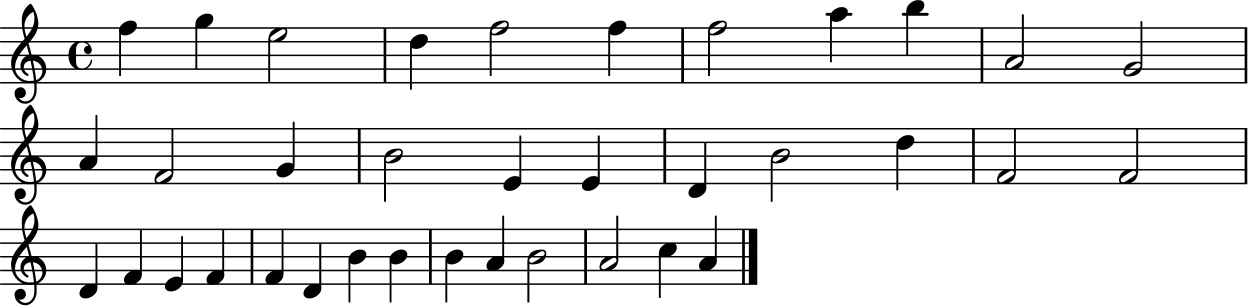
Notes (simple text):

F5/q G5/q E5/h D5/q F5/h F5/q F5/h A5/q B5/q A4/h G4/h A4/q F4/h G4/q B4/h E4/q E4/q D4/q B4/h D5/q F4/h F4/h D4/q F4/q E4/q F4/q F4/q D4/q B4/q B4/q B4/q A4/q B4/h A4/h C5/q A4/q